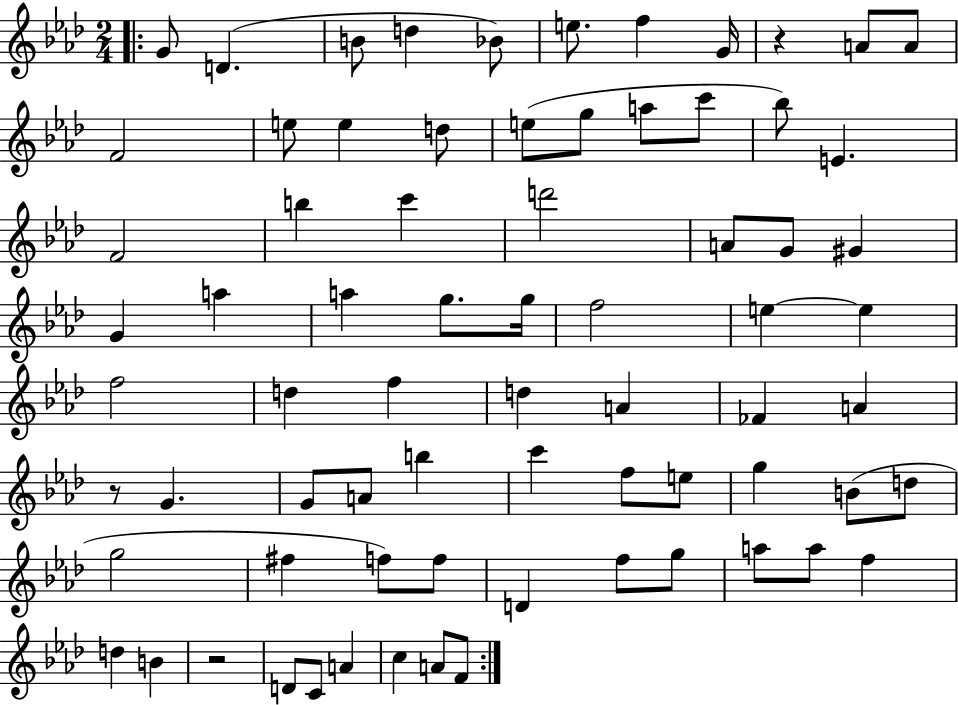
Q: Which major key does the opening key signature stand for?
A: Ab major